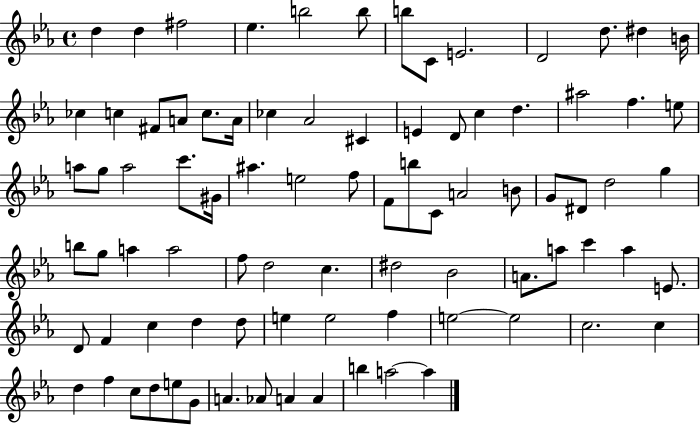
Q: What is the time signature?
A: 4/4